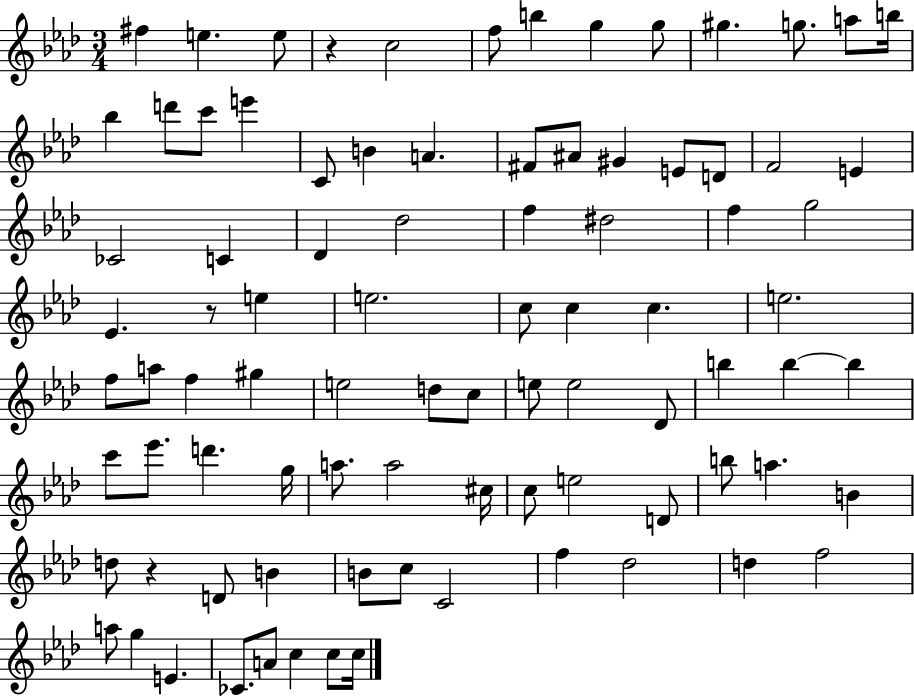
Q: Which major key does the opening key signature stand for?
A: Ab major